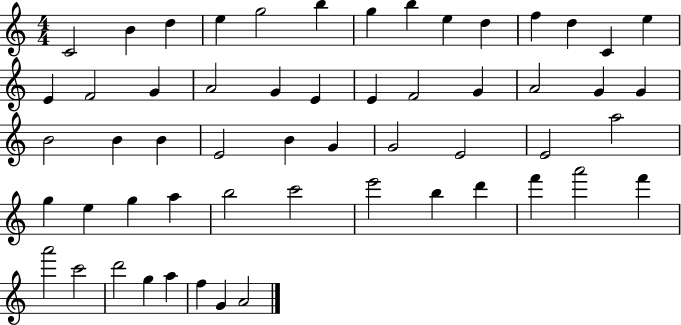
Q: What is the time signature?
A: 4/4